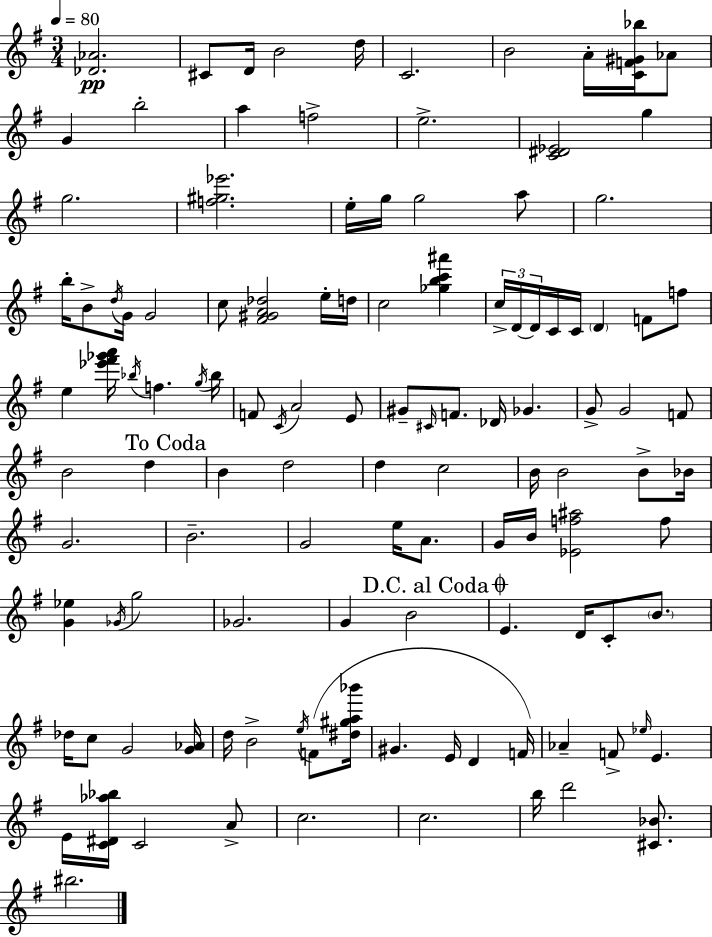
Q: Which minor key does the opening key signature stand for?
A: E minor